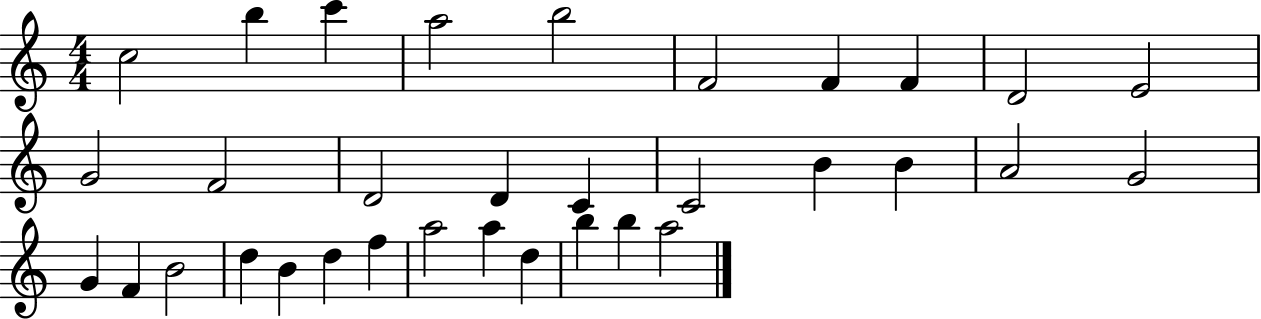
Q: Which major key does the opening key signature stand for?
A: C major